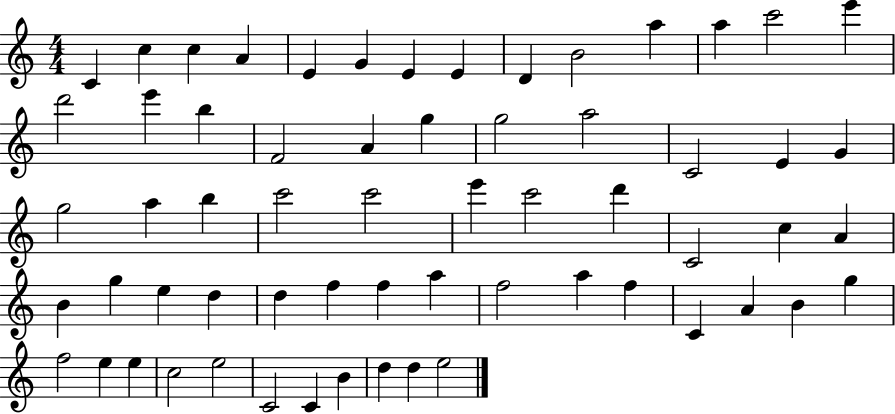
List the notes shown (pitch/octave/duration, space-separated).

C4/q C5/q C5/q A4/q E4/q G4/q E4/q E4/q D4/q B4/h A5/q A5/q C6/h E6/q D6/h E6/q B5/q F4/h A4/q G5/q G5/h A5/h C4/h E4/q G4/q G5/h A5/q B5/q C6/h C6/h E6/q C6/h D6/q C4/h C5/q A4/q B4/q G5/q E5/q D5/q D5/q F5/q F5/q A5/q F5/h A5/q F5/q C4/q A4/q B4/q G5/q F5/h E5/q E5/q C5/h E5/h C4/h C4/q B4/q D5/q D5/q E5/h